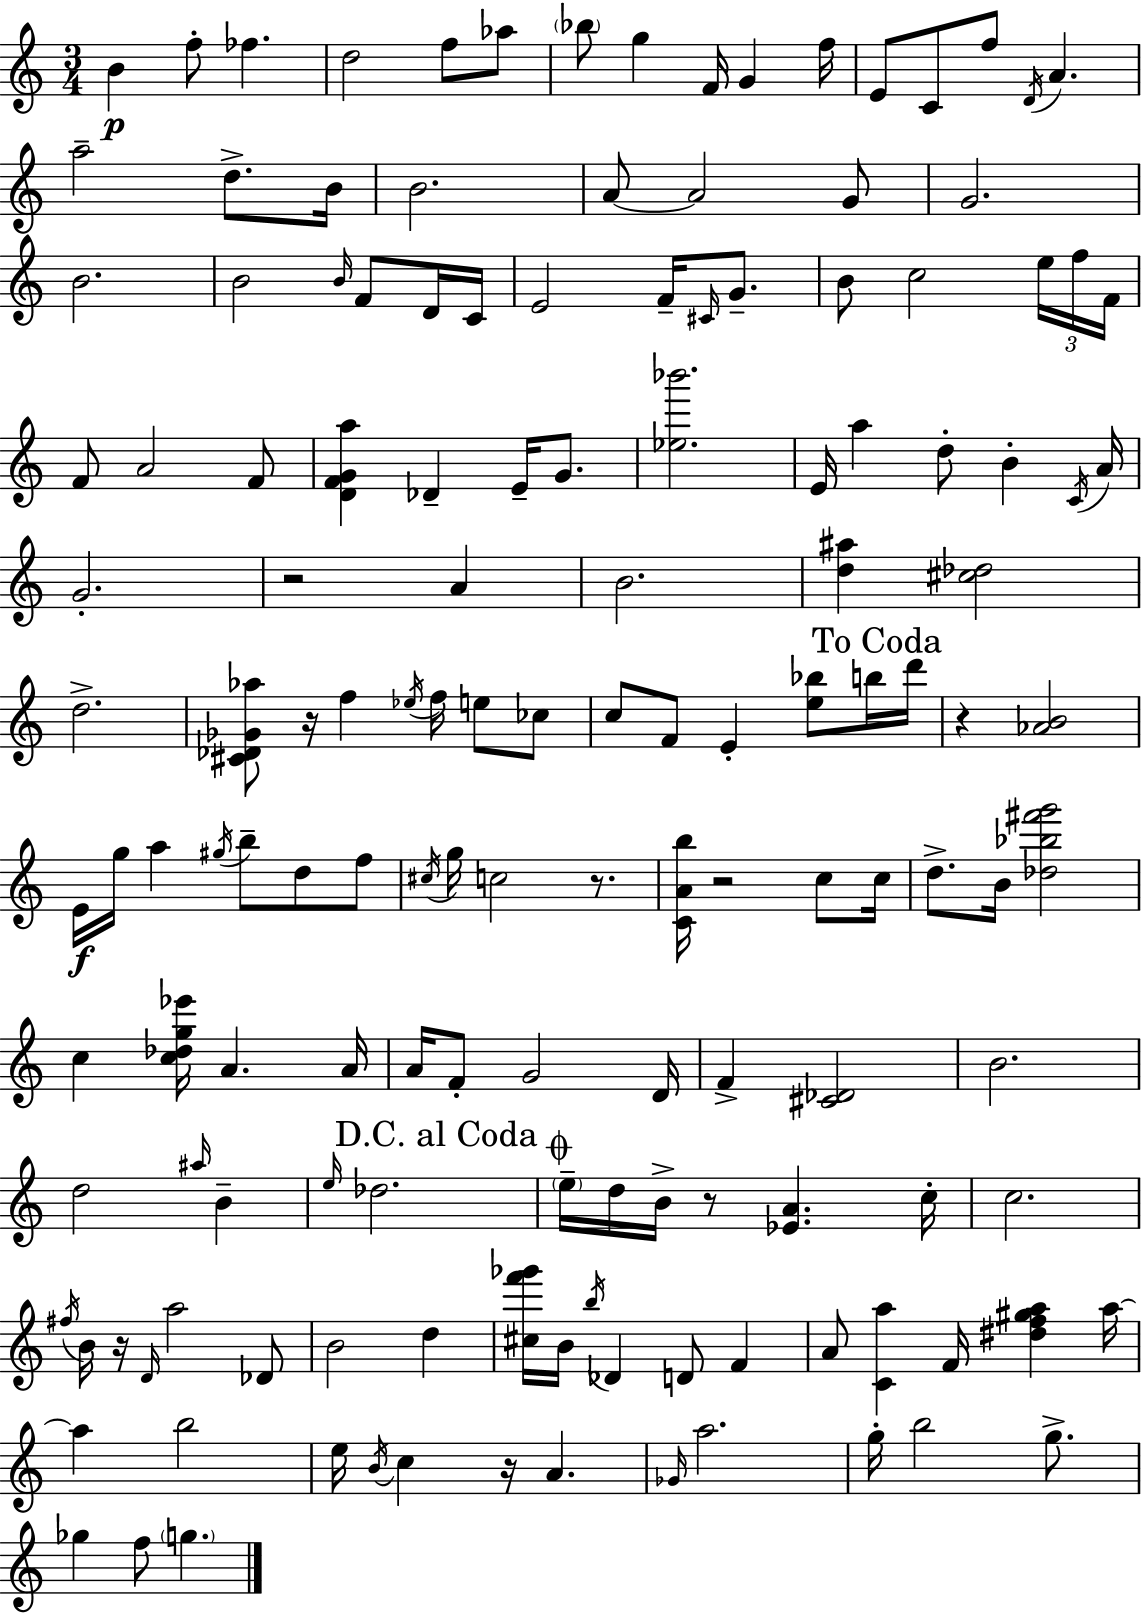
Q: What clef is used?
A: treble